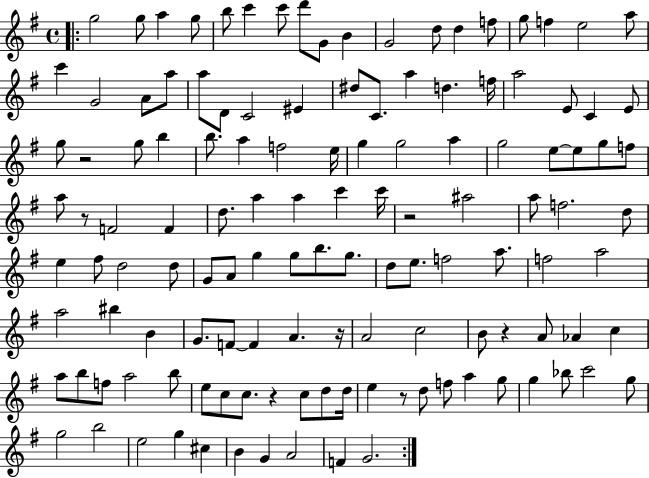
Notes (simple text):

G5/h G5/e A5/q G5/e B5/e C6/q C6/e D6/e G4/e B4/q G4/h D5/e D5/q F5/e G5/e F5/q E5/h A5/e C6/q G4/h A4/e A5/e A5/e D4/e C4/h E#4/q D#5/e C4/e. A5/q D5/q. F5/s A5/h E4/e C4/q E4/e G5/e R/h G5/e B5/q B5/e. A5/q F5/h E5/s G5/q G5/h A5/q G5/h E5/e E5/e G5/e F5/e A5/e R/e F4/h F4/q D5/e. A5/q A5/q C6/q C6/s R/h A#5/h A5/e F5/h. D5/e E5/q F#5/e D5/h D5/e G4/e A4/e G5/q G5/e B5/e. G5/e. D5/e E5/e. F5/h A5/e. F5/h A5/h A5/h B#5/q B4/q G4/e. F4/e F4/q A4/q. R/s A4/h C5/h B4/e R/q A4/e Ab4/q C5/q A5/e B5/e F5/e A5/h B5/e E5/e C5/e C5/e. R/q C5/e D5/e D5/s E5/q R/e D5/e F5/e A5/q G5/e G5/q Bb5/e C6/h G5/e G5/h B5/h E5/h G5/q C#5/q B4/q G4/q A4/h F4/q G4/h.